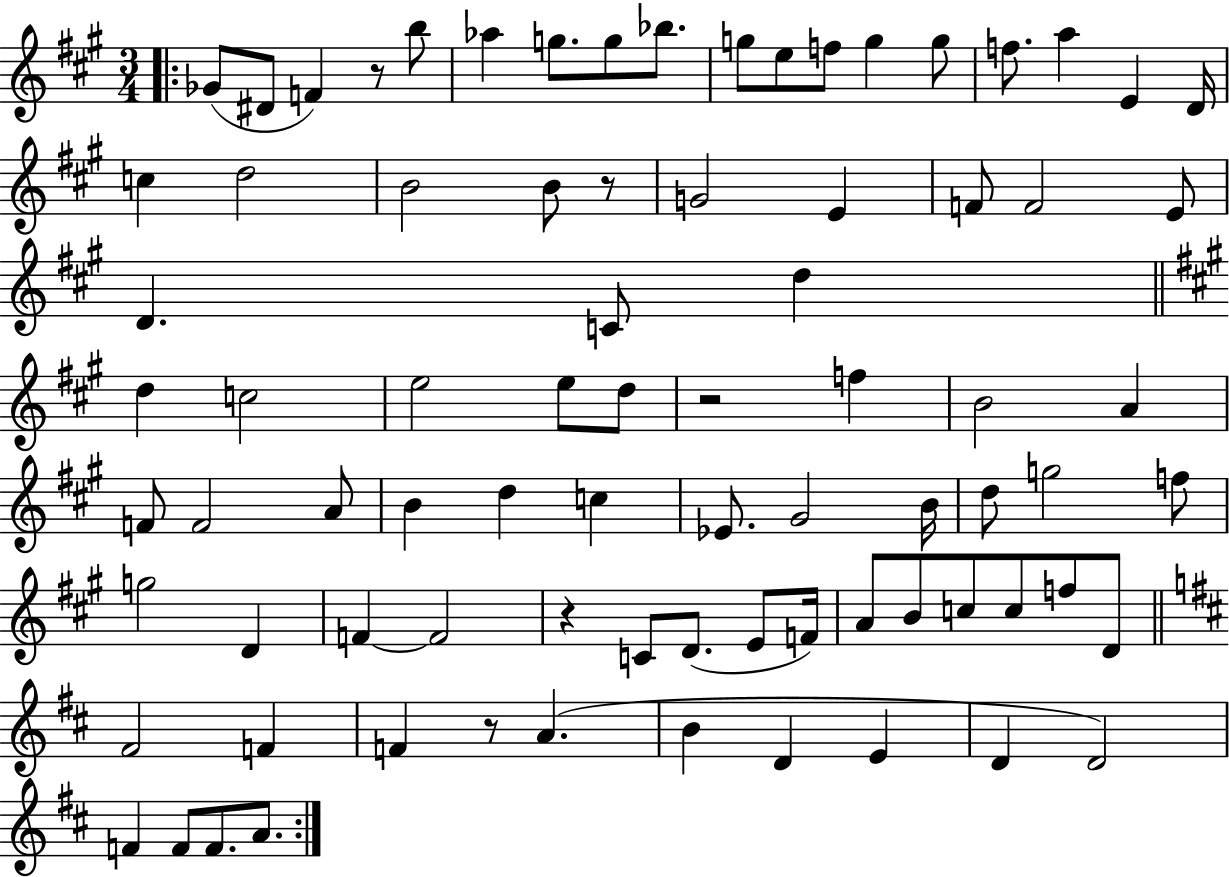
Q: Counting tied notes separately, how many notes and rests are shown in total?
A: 81